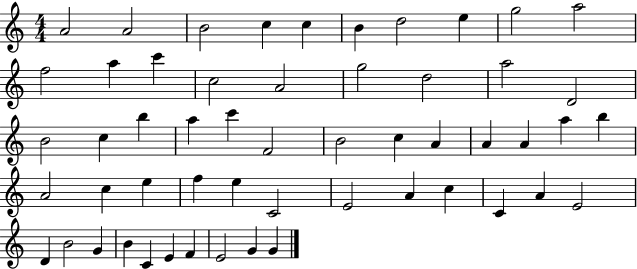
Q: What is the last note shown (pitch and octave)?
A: G4